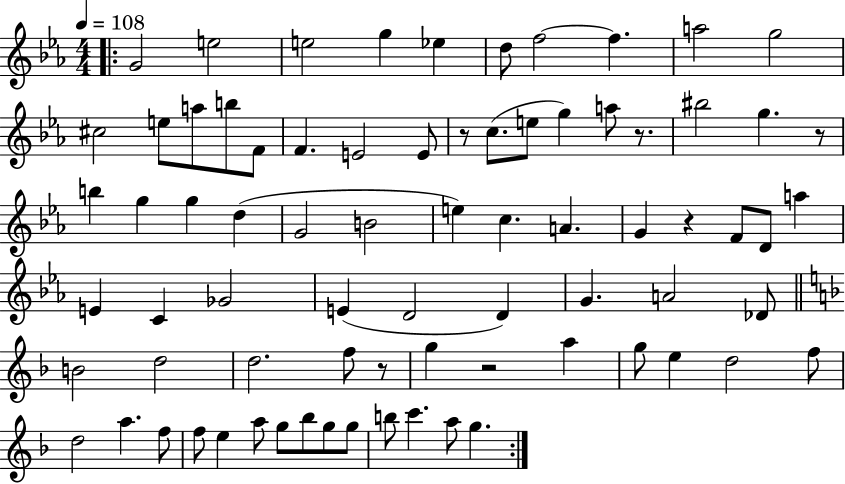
G4/h E5/h E5/h G5/q Eb5/q D5/e F5/h F5/q. A5/h G5/h C#5/h E5/e A5/e B5/e F4/e F4/q. E4/h E4/e R/e C5/e. E5/e G5/q A5/e R/e. B#5/h G5/q. R/e B5/q G5/q G5/q D5/q G4/h B4/h E5/q C5/q. A4/q. G4/q R/q F4/e D4/e A5/q E4/q C4/q Gb4/h E4/q D4/h D4/q G4/q. A4/h Db4/e B4/h D5/h D5/h. F5/e R/e G5/q R/h A5/q G5/e E5/q D5/h F5/e D5/h A5/q. F5/e F5/e E5/q A5/e G5/e Bb5/e G5/e G5/e B5/e C6/q. A5/e G5/q.